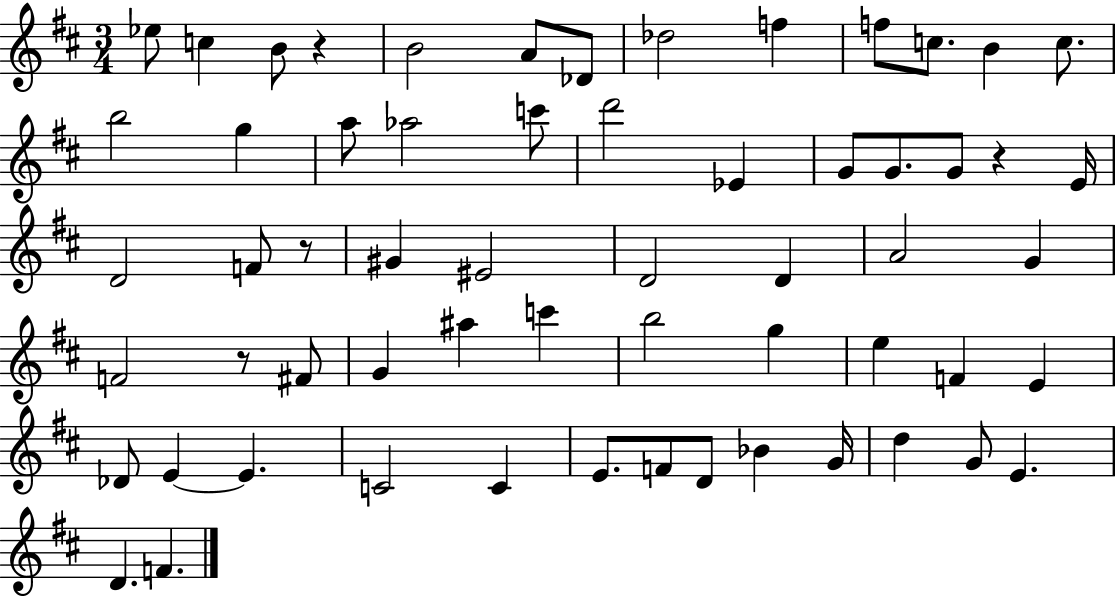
X:1
T:
M:3/4
L:1/8
K:D
_e =c2 B z2 | B4 A _D | _d4 =f2 | =f =c3/2 B2 =c3/2 |
b4 g2 | a _a4 =c' | d'4 _E2 | G G3/2 G z2 E/2 |
D4 =F z | ^G2 ^E4 | D4 D2 | A4 G2 |
=F4 z ^F | G2 ^a2 =c'2 | b4 g2 | e2 =F2 E2 |
_D E2- E3 | =C4 =C2 | E3/2 =F D _B2 G/2 | d2 G E3 |
D3 =F3 |]